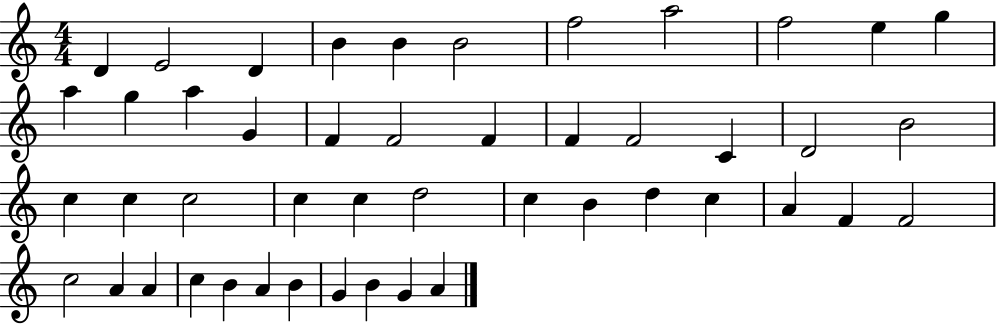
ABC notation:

X:1
T:
M:4/4
L:1/8
K:C
D2 E4 D2 | B2 B2 B4 | f4 a4 | f4 e2 g2 |
a2 g2 a2 G2 | F2 F4 F2 | F2 F4 C2 | D4 B4 |
c2 c2 c4 | c2 c2 d4 | c2 B2 d2 c2 | A2 F2 F4 |
c4 A2 A2 | c2 B2 A2 B2 | G2 B2 G2 A2 |]